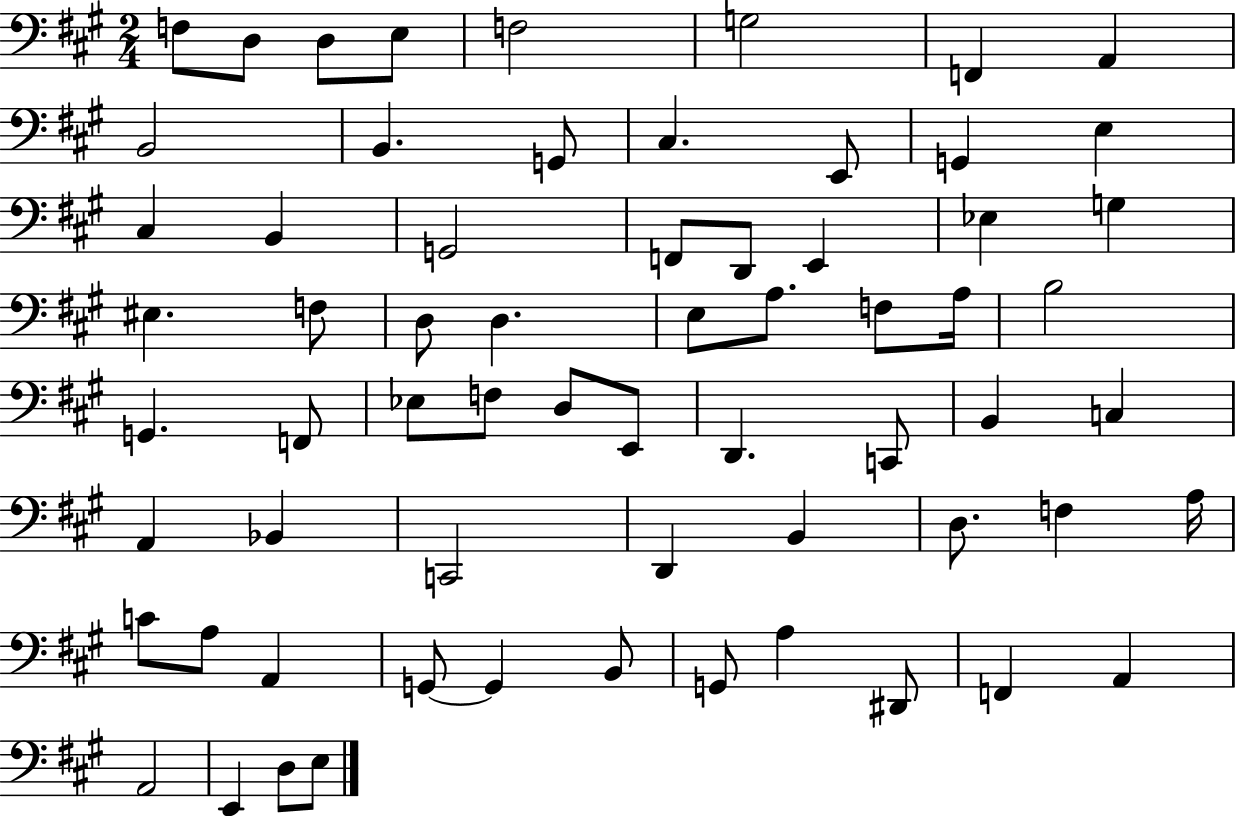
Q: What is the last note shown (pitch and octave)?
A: E3